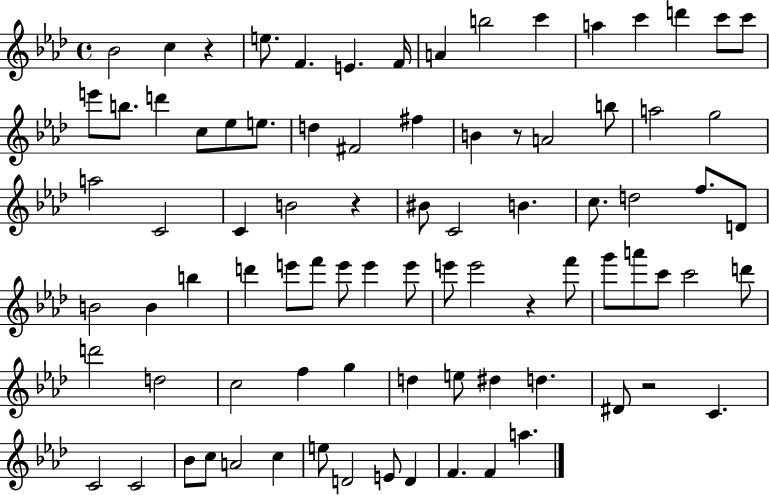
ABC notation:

X:1
T:
M:C
L:1/8
K:Ab
B4 c2 z2 | =e3/2 F3 =E3 F/2 | =A2 =b4 c'2 | =a2 c'2 =d'2 c' c' |
=e' =b3/2 =d'2 c _e =e3/2 | =d2 ^F4 ^f2 | =B2 z =A4 =b | =a4 g4 |
=a4 C4 | C2 =B4 z2 | ^B C4 =B3 | c3/2 =d4 f3/2 =D |
=B4 =B2 =b2 | =d'2 =e' f' =e' =e'2 =e' | =e' =e'4 z2 f' | g' =a' c' c'4 =d' |
=d'4 =d4 | c4 f2 g2 | =d2 =e ^d2 =d3 | ^D z4 C3 |
C4 C4 | B c =A4 c2 | =e =D4 =E =D2 | F3 F2 =a3 |]